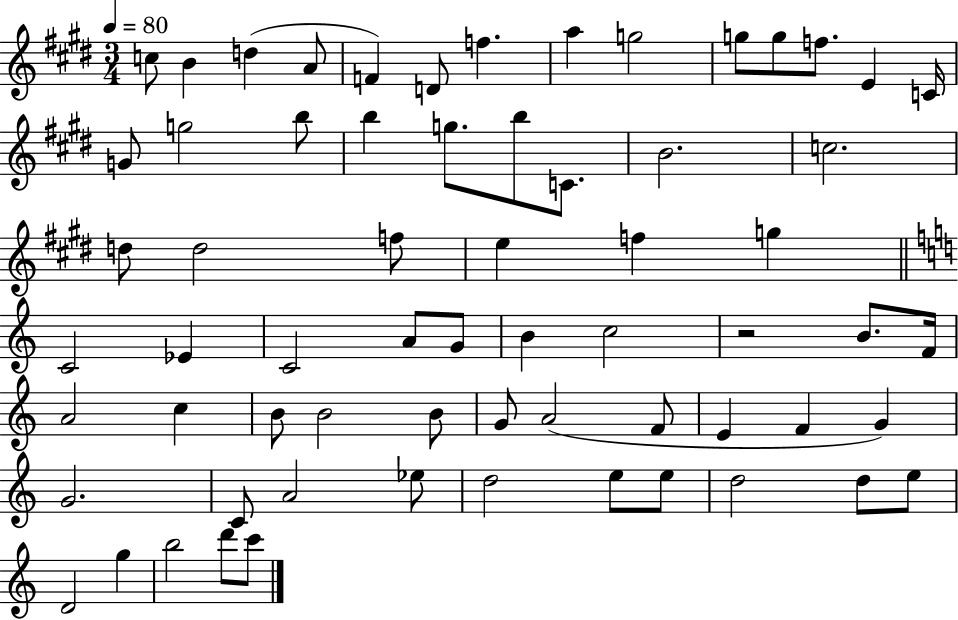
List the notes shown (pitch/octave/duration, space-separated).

C5/e B4/q D5/q A4/e F4/q D4/e F5/q. A5/q G5/h G5/e G5/e F5/e. E4/q C4/s G4/e G5/h B5/e B5/q G5/e. B5/e C4/e. B4/h. C5/h. D5/e D5/h F5/e E5/q F5/q G5/q C4/h Eb4/q C4/h A4/e G4/e B4/q C5/h R/h B4/e. F4/s A4/h C5/q B4/e B4/h B4/e G4/e A4/h F4/e E4/q F4/q G4/q G4/h. C4/e A4/h Eb5/e D5/h E5/e E5/e D5/h D5/e E5/e D4/h G5/q B5/h D6/e C6/e